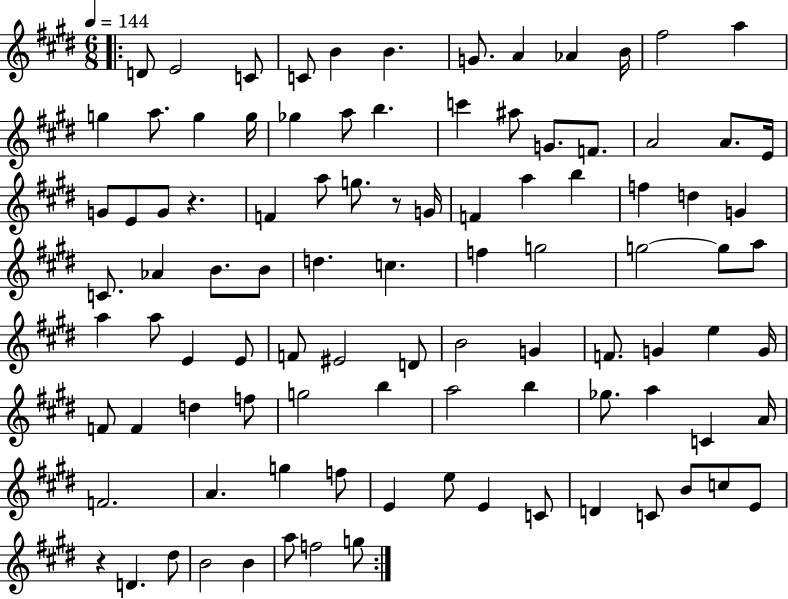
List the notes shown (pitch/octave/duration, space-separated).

D4/e E4/h C4/e C4/e B4/q B4/q. G4/e. A4/q Ab4/q B4/s F#5/h A5/q G5/q A5/e. G5/q G5/s Gb5/q A5/e B5/q. C6/q A#5/e G4/e. F4/e. A4/h A4/e. E4/s G4/e E4/e G4/e R/q. F4/q A5/e G5/e. R/e G4/s F4/q A5/q B5/q F5/q D5/q G4/q C4/e. Ab4/q B4/e. B4/e D5/q. C5/q. F5/q G5/h G5/h G5/e A5/e A5/q A5/e E4/q E4/e F4/e E#4/h D4/e B4/h G4/q F4/e. G4/q E5/q G4/s F4/e F4/q D5/q F5/e G5/h B5/q A5/h B5/q Gb5/e. A5/q C4/q A4/s F4/h. A4/q. G5/q F5/e E4/q E5/e E4/q C4/e D4/q C4/e B4/e C5/e E4/e R/q D4/q. D#5/e B4/h B4/q A5/e F5/h G5/e